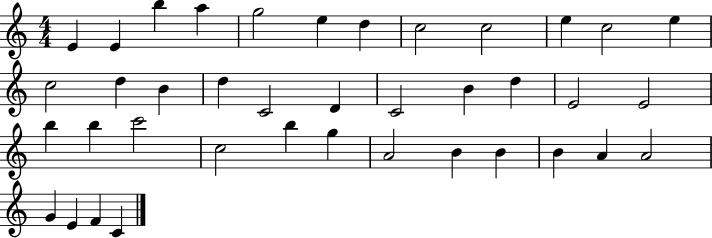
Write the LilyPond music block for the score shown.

{
  \clef treble
  \numericTimeSignature
  \time 4/4
  \key c \major
  e'4 e'4 b''4 a''4 | g''2 e''4 d''4 | c''2 c''2 | e''4 c''2 e''4 | \break c''2 d''4 b'4 | d''4 c'2 d'4 | c'2 b'4 d''4 | e'2 e'2 | \break b''4 b''4 c'''2 | c''2 b''4 g''4 | a'2 b'4 b'4 | b'4 a'4 a'2 | \break g'4 e'4 f'4 c'4 | \bar "|."
}